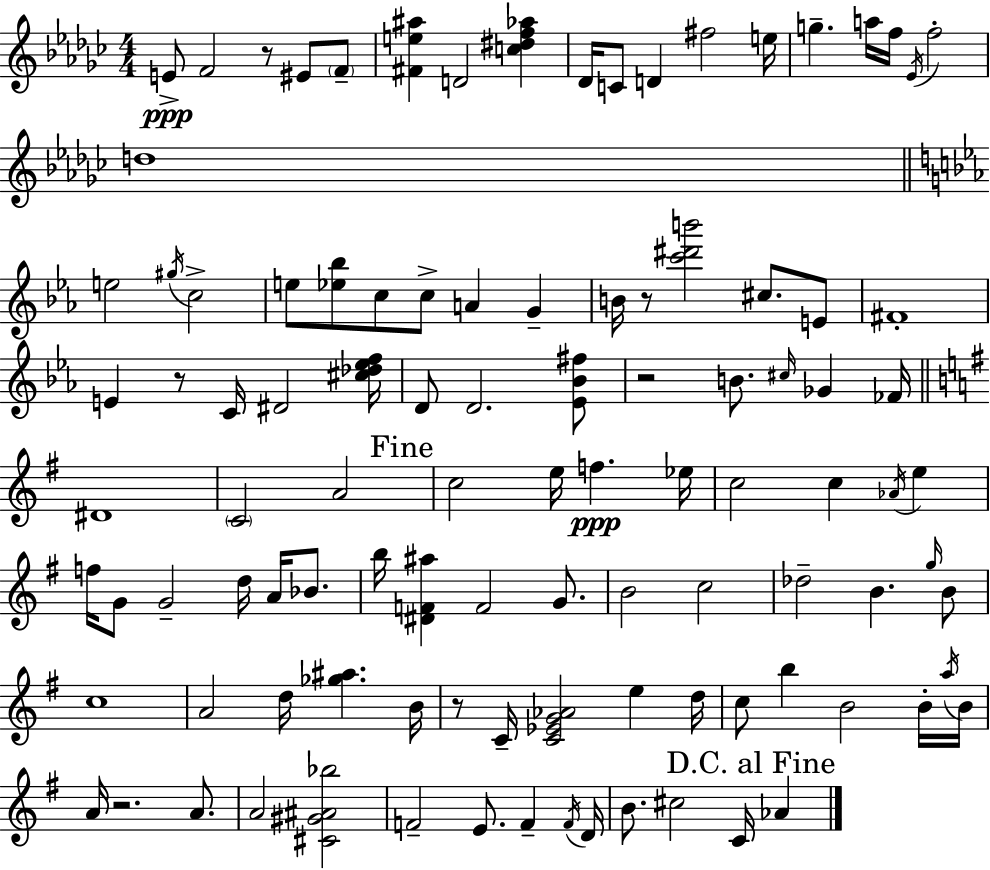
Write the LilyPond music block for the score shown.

{
  \clef treble
  \numericTimeSignature
  \time 4/4
  \key ees \minor
  e'8->\ppp f'2 r8 eis'8 \parenthesize f'8-- | <fis' e'' ais''>4 d'2 <c'' dis'' f'' aes''>4 | des'16 c'8 d'4 fis''2 e''16 | g''4.-- a''16 f''16 \acciaccatura { ees'16 } f''2-. | \break d''1 | \bar "||" \break \key c \minor e''2 \acciaccatura { gis''16 } c''2-> | e''8 <ees'' bes''>8 c''8 c''8-> a'4 g'4-- | b'16 r8 <c''' dis''' b'''>2 cis''8. e'8 | fis'1-. | \break e'4 r8 c'16 dis'2 <cis'' des'' ees'' f''>16 | d'8 d'2. <ees' bes' fis''>8 | r2 b'8. \grace { cis''16 } ges'4 fes'16 | \bar "||" \break \key g \major dis'1 | \parenthesize c'2 a'2 | \once \override Score.RehearsalMark.break-visibility = #begin-of-line-invisible \once \override Score.RehearsalMark.self-alignment-X = #RIGHT \mark "Fine" c''2 e''16 f''4.\ppp ees''16 | c''2 c''4 \acciaccatura { aes'16 } e''4 | \break f''16 g'8 g'2-- d''16 a'16 bes'8. | b''16 <dis' f' ais''>4 f'2 g'8. | b'2 c''2 | des''2-- b'4. \grace { g''16 } b'8 | \break c''1 | a'2 d''16 <ges'' ais''>4. b'16 | r8 c'16-- <c' ees' g' aes'>2 e''4 d''16 | c''8 b''4 b'2 b'16-. \acciaccatura { a''16 } b'16 | \break a'16 r2. a'8. | a'2 <cis' gis' ais' bes''>2 | f'2-- e'8. f'4-- \acciaccatura { f'16 } d'16 | b'8. cis''2 c'16 aes'4 | \break \once \override Score.RehearsalMark.break-visibility = #begin-of-line-invisible \once \override Score.RehearsalMark.self-alignment-X = #RIGHT \mark "D.C. al Fine" \bar "|."
}